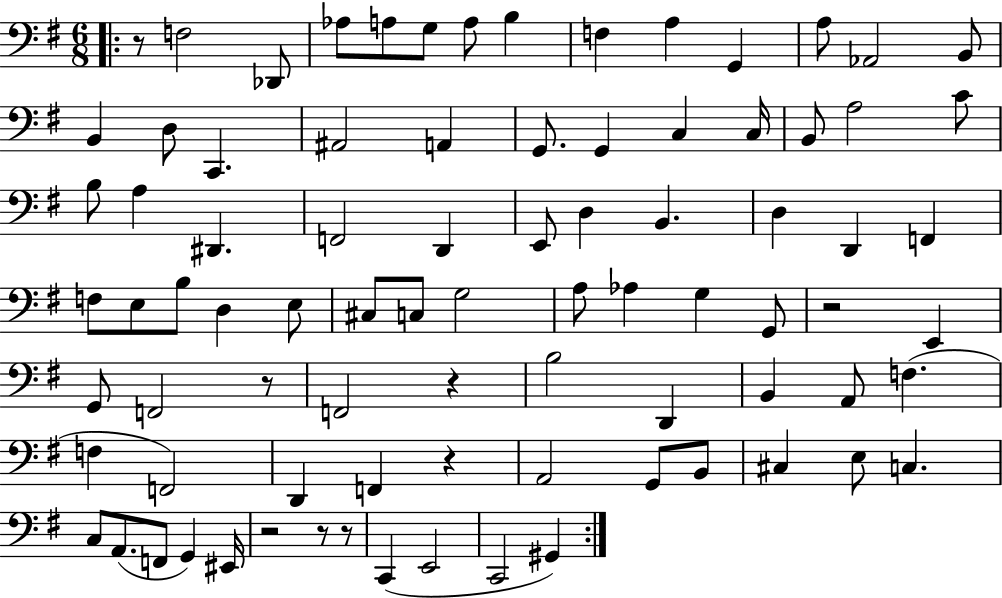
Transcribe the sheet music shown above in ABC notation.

X:1
T:
M:6/8
L:1/8
K:G clef=bass
|: z =F,4 _D,, | _A, =A, G, =A, B,2 | =F,2 A,2 G,,2 | A, _A,,4 B,, |
B,,2 D, C,,3 | ^A,,4 =A,,2 | G,,3/2 G,,2 C,2 C,/2 | B,, A,4 C |
B, A,2 ^D,,3 | =F,,4 D,,2 | E,, D,2 B,,3 | D,2 D,,2 =F,,2 |
=F, E, B, D,2 E, | ^C, =C, G,4 | A, _A,2 G,2 G,, | z4 E,,2 |
G,, =F,,4 z | =F,,4 z2 | B,4 D,,2 | B,,2 A,, (=F,3 |
=F,2 =F,,4) | D,,2 =F,,2 z2 | A,,4 G,, B,, | ^C,2 E, =C,3 |
C, (A,,3/2 =F,, G,,2) ^E,,/2 | z4 z z | (C,,2 E,,4 | C,,4 ^G,,2) :|